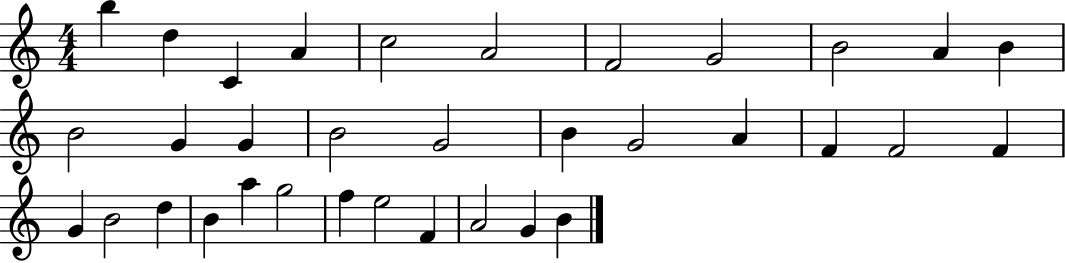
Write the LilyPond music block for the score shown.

{
  \clef treble
  \numericTimeSignature
  \time 4/4
  \key c \major
  b''4 d''4 c'4 a'4 | c''2 a'2 | f'2 g'2 | b'2 a'4 b'4 | \break b'2 g'4 g'4 | b'2 g'2 | b'4 g'2 a'4 | f'4 f'2 f'4 | \break g'4 b'2 d''4 | b'4 a''4 g''2 | f''4 e''2 f'4 | a'2 g'4 b'4 | \break \bar "|."
}